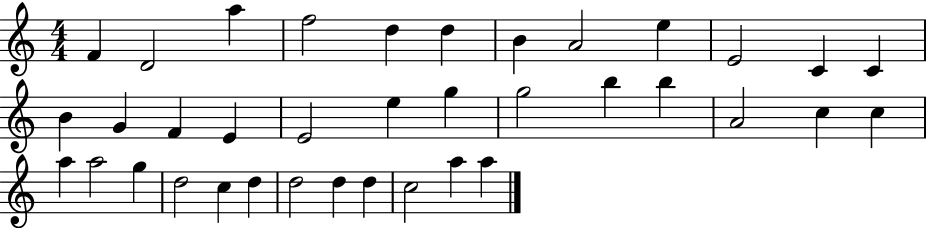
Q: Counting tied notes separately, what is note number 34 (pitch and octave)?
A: D5